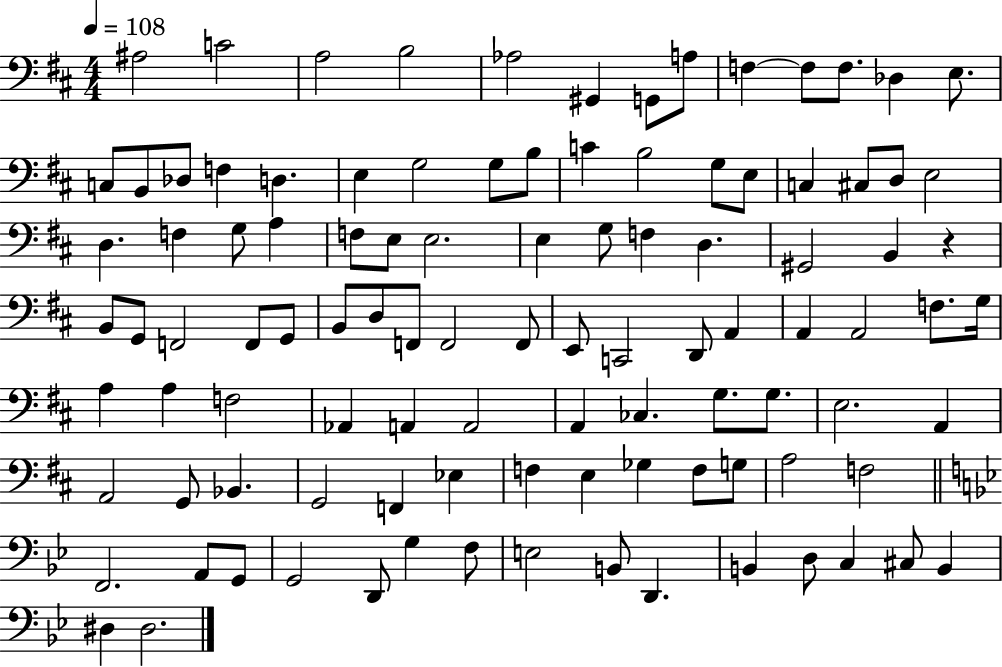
X:1
T:
M:4/4
L:1/8
Q:1/4=108
K:D clef=bass
^A,4 =C4 | A,4 B,4 | _A,4 ^G,,2 =G,, =A, | =F,2- =F, =F,3/2 _D,2 E,3/2 |
=C, B,, _D, =F,2 =D,3 | E,2 G,4 G, B, | =C2 B,4 G, E, | =C,2 ^C, D, E,4 |
D,3 =F,2 G, A,2 | =F, E, E,6 | E,2 G, =F,2 D,3 | ^G,,4 B,,2 z2 |
B,, G,, =F,,4 =F,, G,, | B,, D, =F,, =F,,4 =F,, | E,, =C,,4 D,, A,,2 | A,,2 A,,4 =F,3/2 G,/2 |
A,2 A,2 =F,4 | _A,,2 =A,,2 =A,,4 | A,,2 _C,3 G,3/2 G,3/2 | E,6 A,,2 |
A,,4 G,, _B,,3 | G,,4 =F,,2 _E,2 | =F,2 E,2 _G,2 =F, =G, | A,4 =F,4 ||
K:Bb clef=bass
F,,6 A,, G,, | G,,4 D,, G,2 F, | =E,4 =B,, D,,3 | =B,,2 D, C,2 ^C, =B,,2 |
^D,2 ^D,6 |]